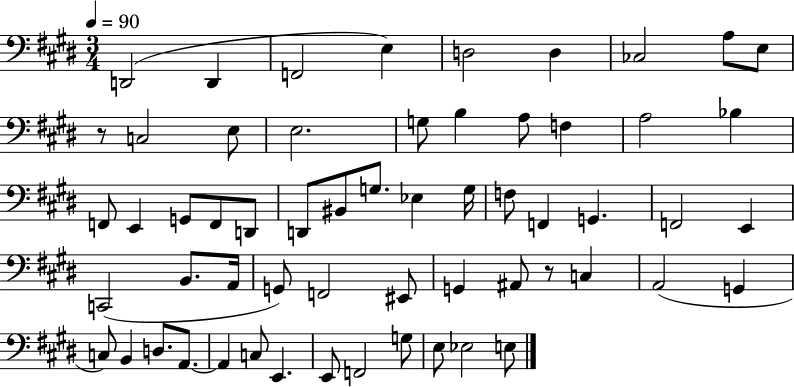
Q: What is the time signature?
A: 3/4